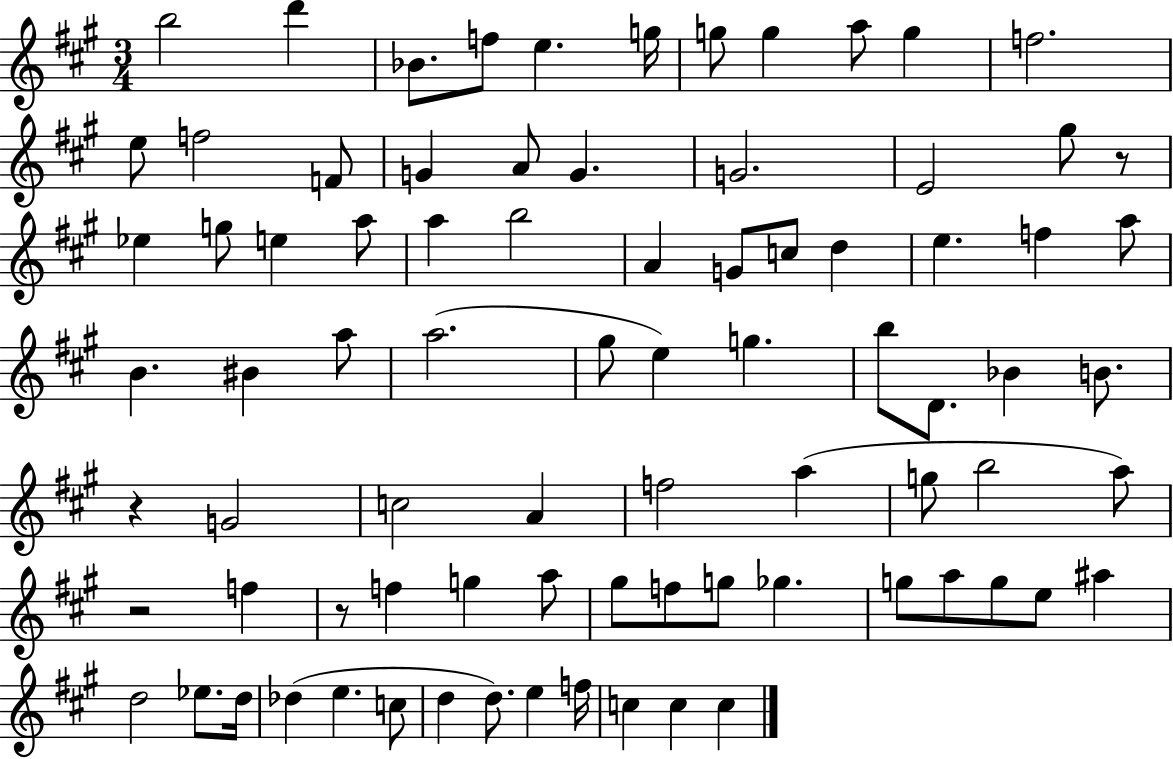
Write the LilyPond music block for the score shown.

{
  \clef treble
  \numericTimeSignature
  \time 3/4
  \key a \major
  b''2 d'''4 | bes'8. f''8 e''4. g''16 | g''8 g''4 a''8 g''4 | f''2. | \break e''8 f''2 f'8 | g'4 a'8 g'4. | g'2. | e'2 gis''8 r8 | \break ees''4 g''8 e''4 a''8 | a''4 b''2 | a'4 g'8 c''8 d''4 | e''4. f''4 a''8 | \break b'4. bis'4 a''8 | a''2.( | gis''8 e''4) g''4. | b''8 d'8. bes'4 b'8. | \break r4 g'2 | c''2 a'4 | f''2 a''4( | g''8 b''2 a''8) | \break r2 f''4 | r8 f''4 g''4 a''8 | gis''8 f''8 g''8 ges''4. | g''8 a''8 g''8 e''8 ais''4 | \break d''2 ees''8. d''16 | des''4( e''4. c''8 | d''4 d''8.) e''4 f''16 | c''4 c''4 c''4 | \break \bar "|."
}